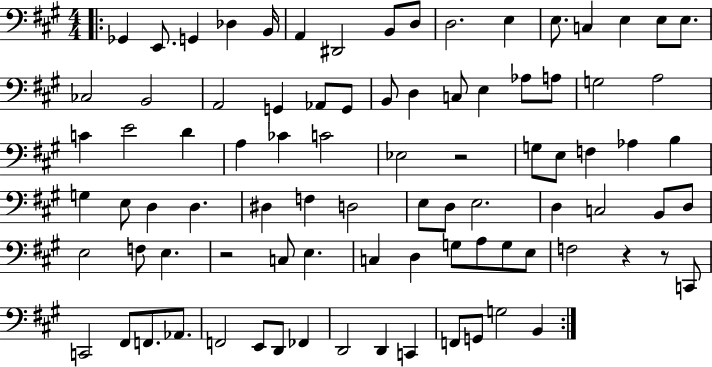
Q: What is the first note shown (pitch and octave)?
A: Gb2